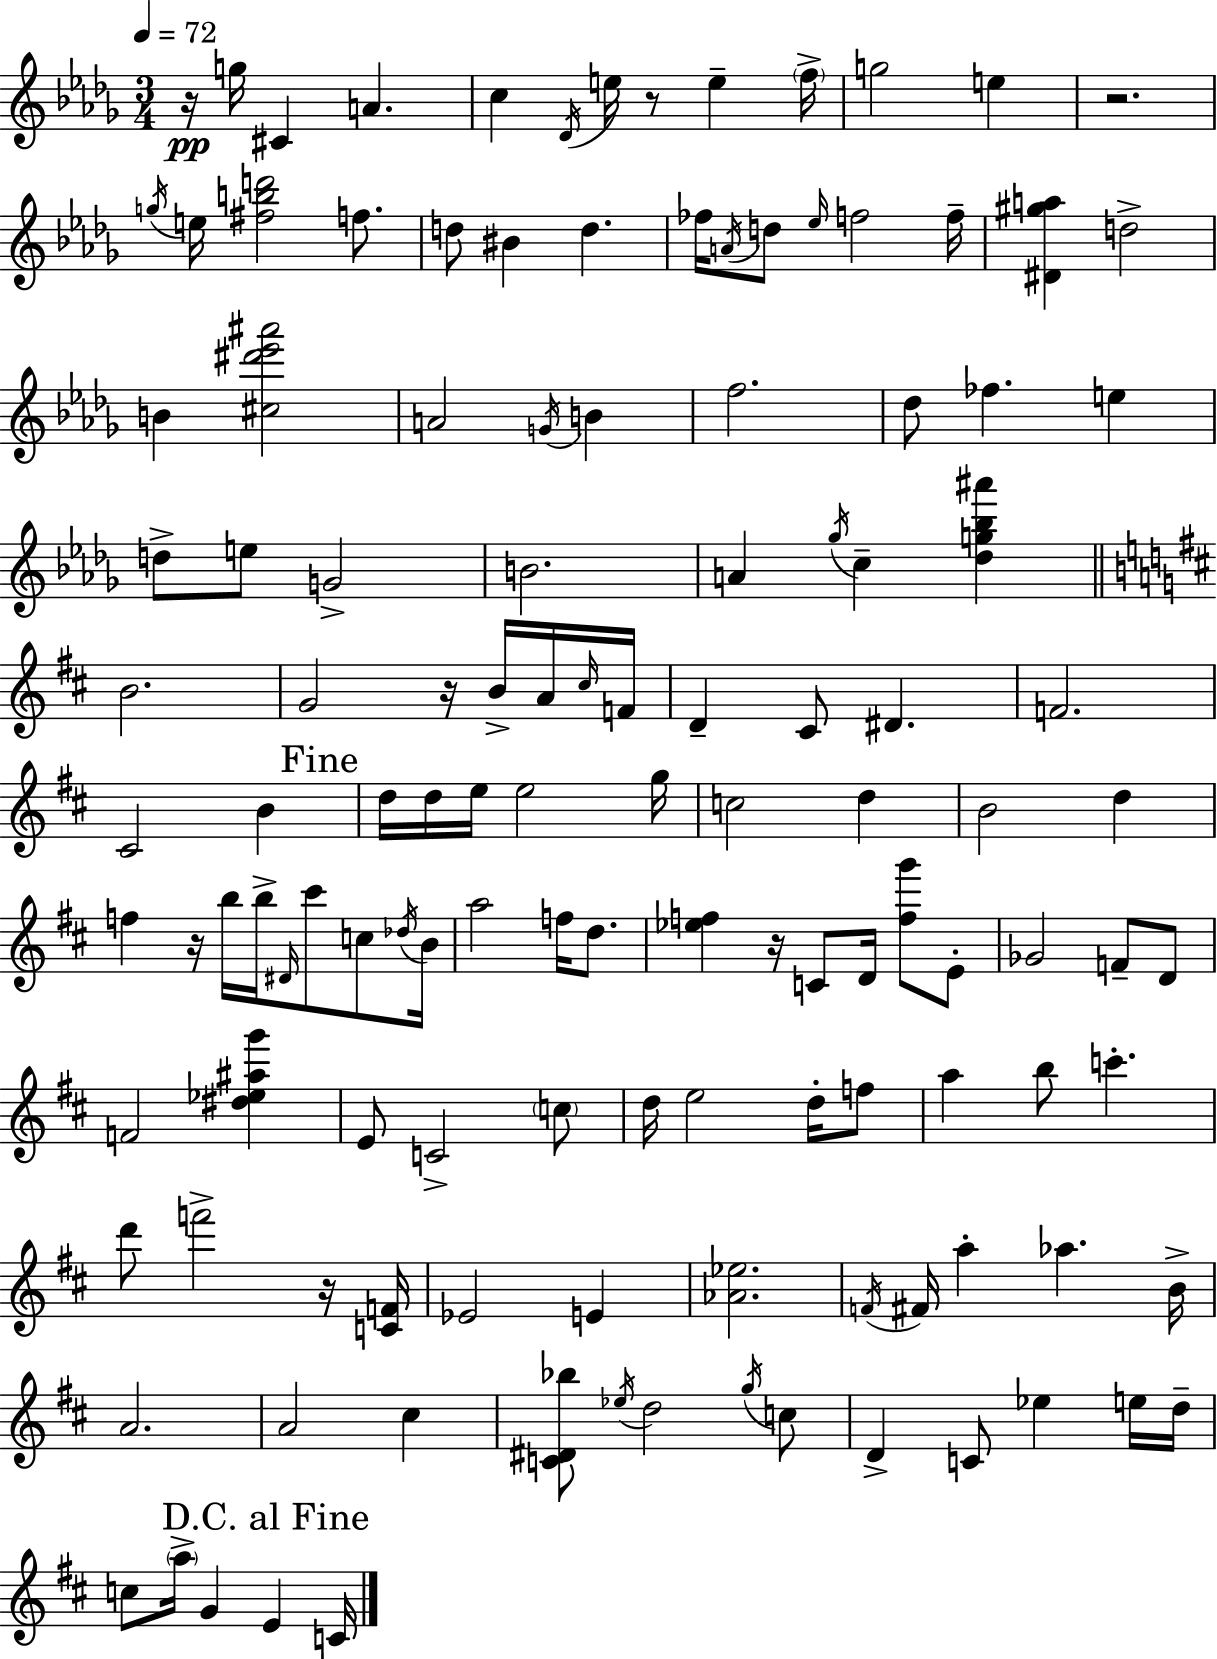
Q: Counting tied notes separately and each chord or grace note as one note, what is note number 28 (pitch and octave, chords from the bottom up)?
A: A4